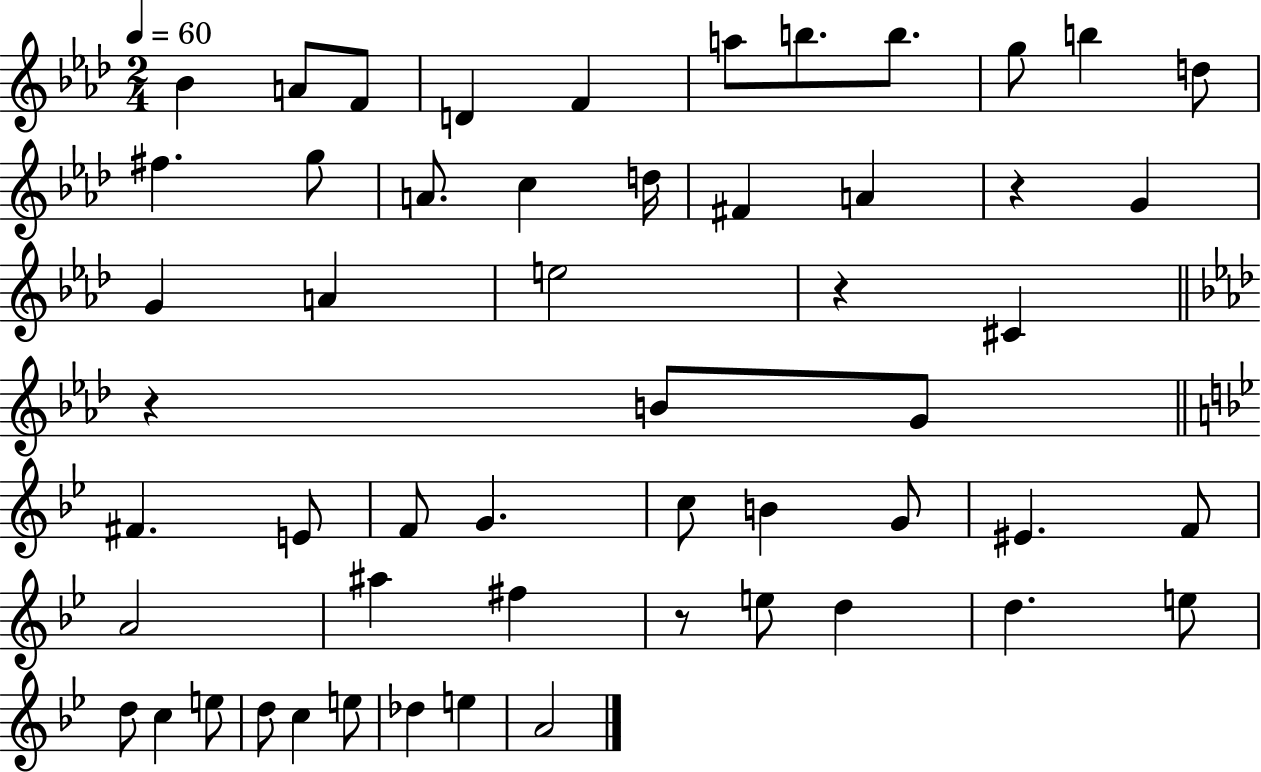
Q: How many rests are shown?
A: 4